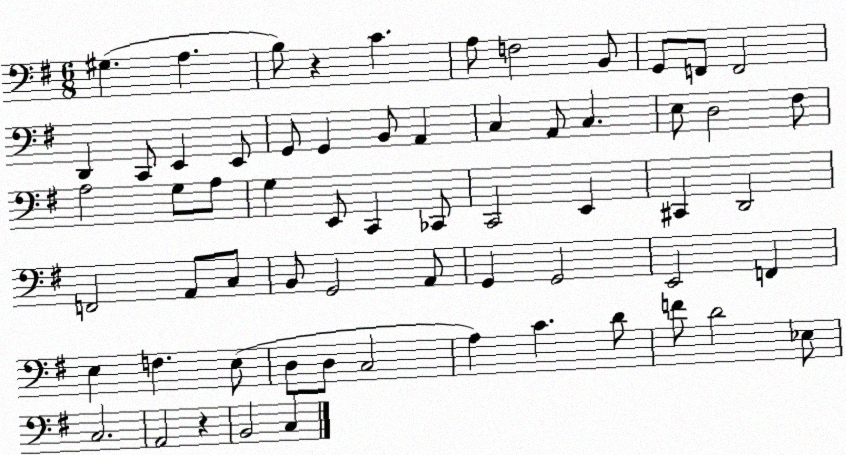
X:1
T:
M:6/8
L:1/8
K:G clef=bass
(^G,3 A,3 | B,) z2 C3 | A, =F,4 B,, | G,, =F,, =F,,4 |
D,,2 C,, E,,2 E,, | G,, G,,2 B,, A,,2 | C,2 A,, C,3 | E, D,4 F, |
A,4 G, A, | G,2 E,, C,,2 _C,, | C,,4 E,,2 | ^C,,2 D,,4 |
=F,,4 A,, C, | B,, G,,4 A,, | G,,2 G,,4 | E,,4 =F,,2 |
E,2 =F,3 (E, | D, D, C,4 | A,2) C3 D | =F D4 _E, |
C,6 | A,,4 z2 | B,,4 C,2 |]